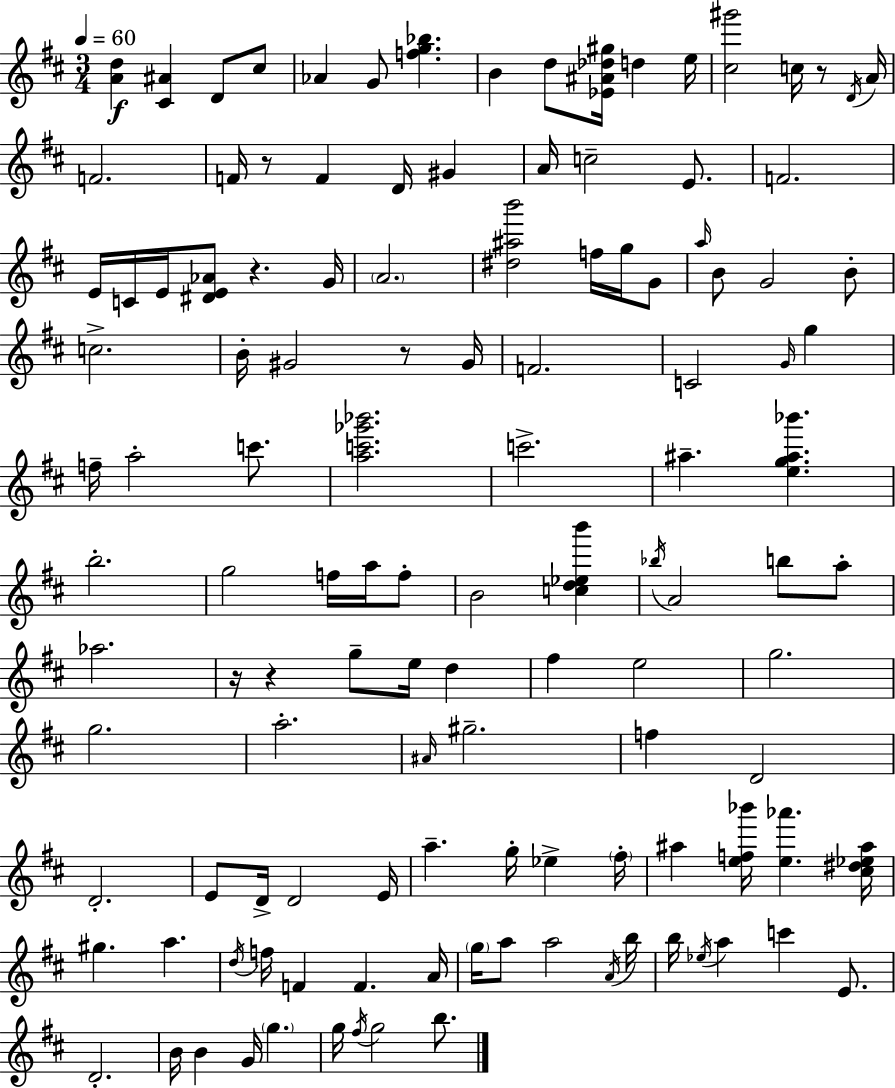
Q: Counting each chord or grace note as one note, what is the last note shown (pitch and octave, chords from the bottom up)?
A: B5